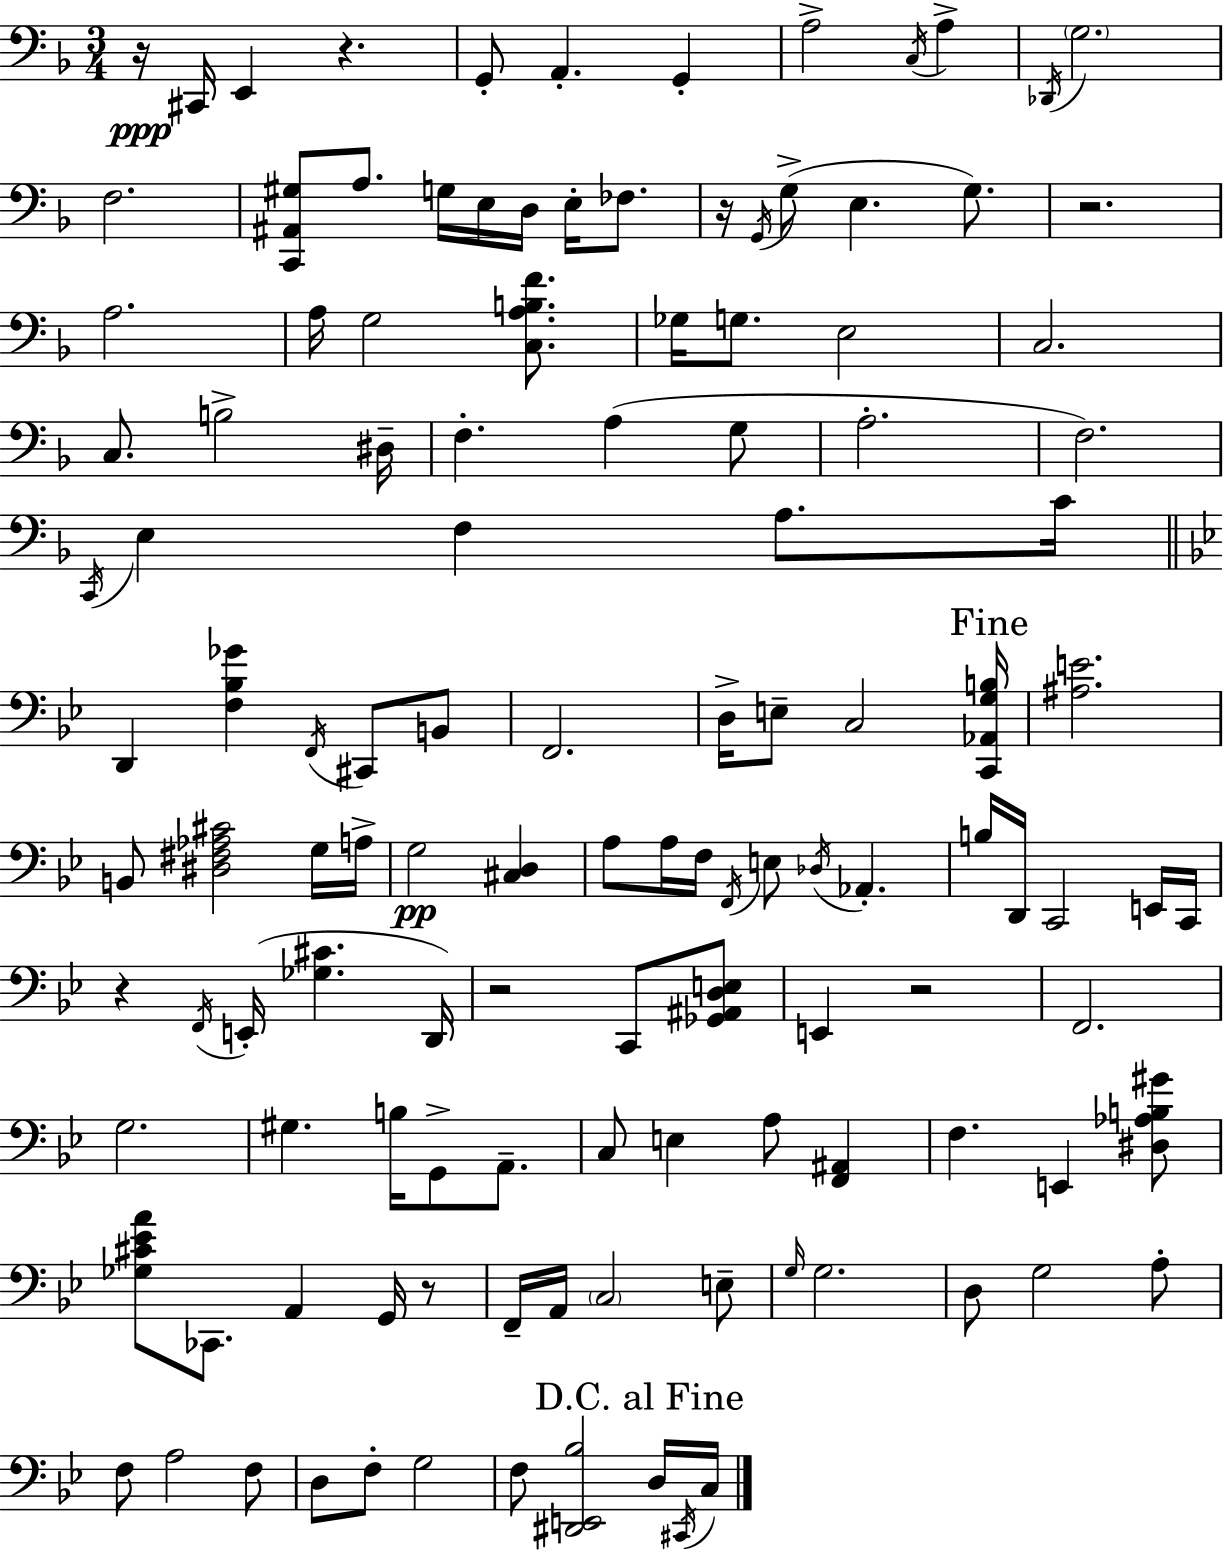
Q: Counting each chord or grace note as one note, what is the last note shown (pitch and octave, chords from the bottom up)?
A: C3